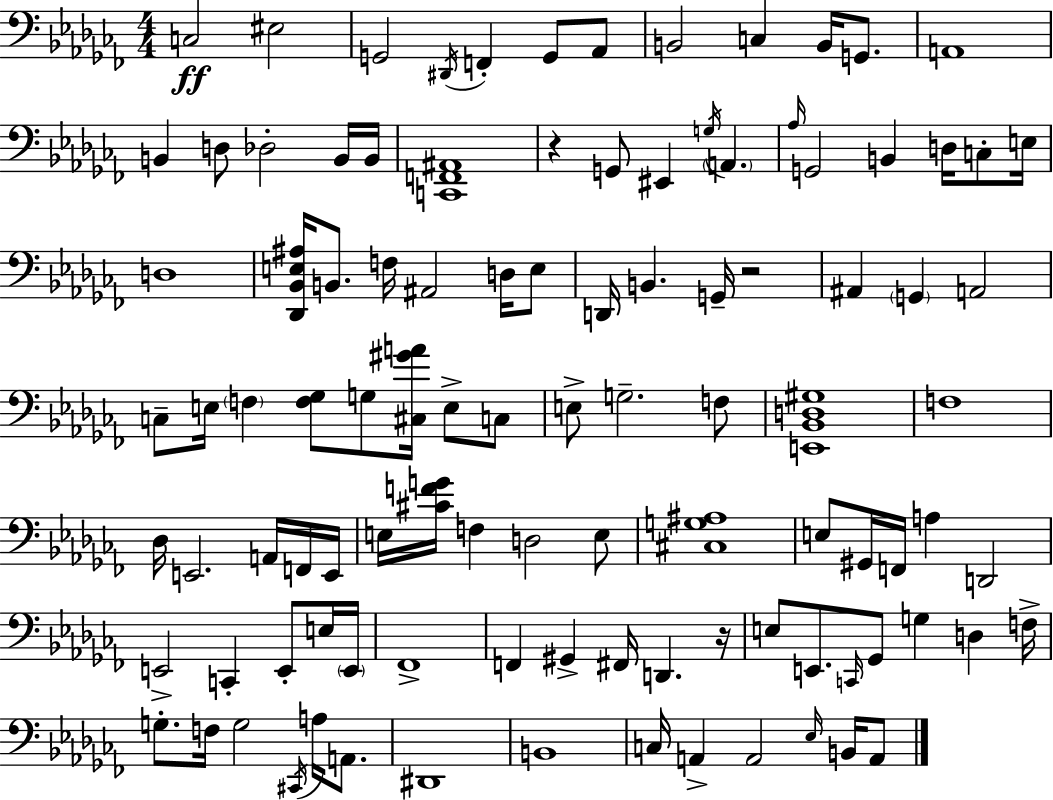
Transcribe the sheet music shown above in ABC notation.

X:1
T:
M:4/4
L:1/8
K:Abm clef=bass
!ff!=C,4 ^E,4 | =G,,4 {/^D,,/2} .=F,,2 =G,, A,, | =B,,4 =C,2 =B,,/2 =G,,3/2 | =A,,8 |
=B,,2 =D, ._D,4 =B,,/2 =B,,/2 | [=C,,=F,,^A,,]8 | z2 =G,, ^E,,2 {/=G,/2} =A,,3 | {A,/2} =G,,4 =B,,2 =D,/2 .=C, =E,/2 |
=D,8 | [D,,B,,=E,^A,]/2 =B,,3/2 =F,/2 ^A,,4 =D,/2 =E, | =D,,/2 =B,,3 !tenuto!=G,,/2 z4 | ^A,,2 =G,,2 =A,,4 |
!tenuto!=C, =E,/2 =F,2 [=F,G,] =G, [^C,^G=A]/2 !accent!=E, =C, | !accent!=E, !tenuto!=G,6 =F, | [=E,,B,,=D,^G,]8 | =F,8 |
D,/2 =E,,6 =A,,/2 =F,,/2 =E,,/2 | =E,/2 [^C=F=G]/2 =F,2 =D,4 =E, | [^C,=G,^A,]8 | =E, ^G,,/2 =F,,/2 =A,2 =D,,4 |
!accent!=E,,4 .=C,,2 .=E,, =E,/2 =E,,/2 | !accent!F,,8 | =F,,2 !accent!^G,,2 ^F,,/2 =D,,3 z/2 | =E, =E,,3/2 {=C,,/2} G,, =G,2 =D,2 !accent!=F,/2 |
.=G,3/2 =F,/2 =G,4 {/^C,,/2} =A,/2 =A,,3/2 | ^D,,8 | =B,,8 | =C,/2 !accent!=A,,2 =A,,4 {E,/2} =B,,/2 =A,, |]